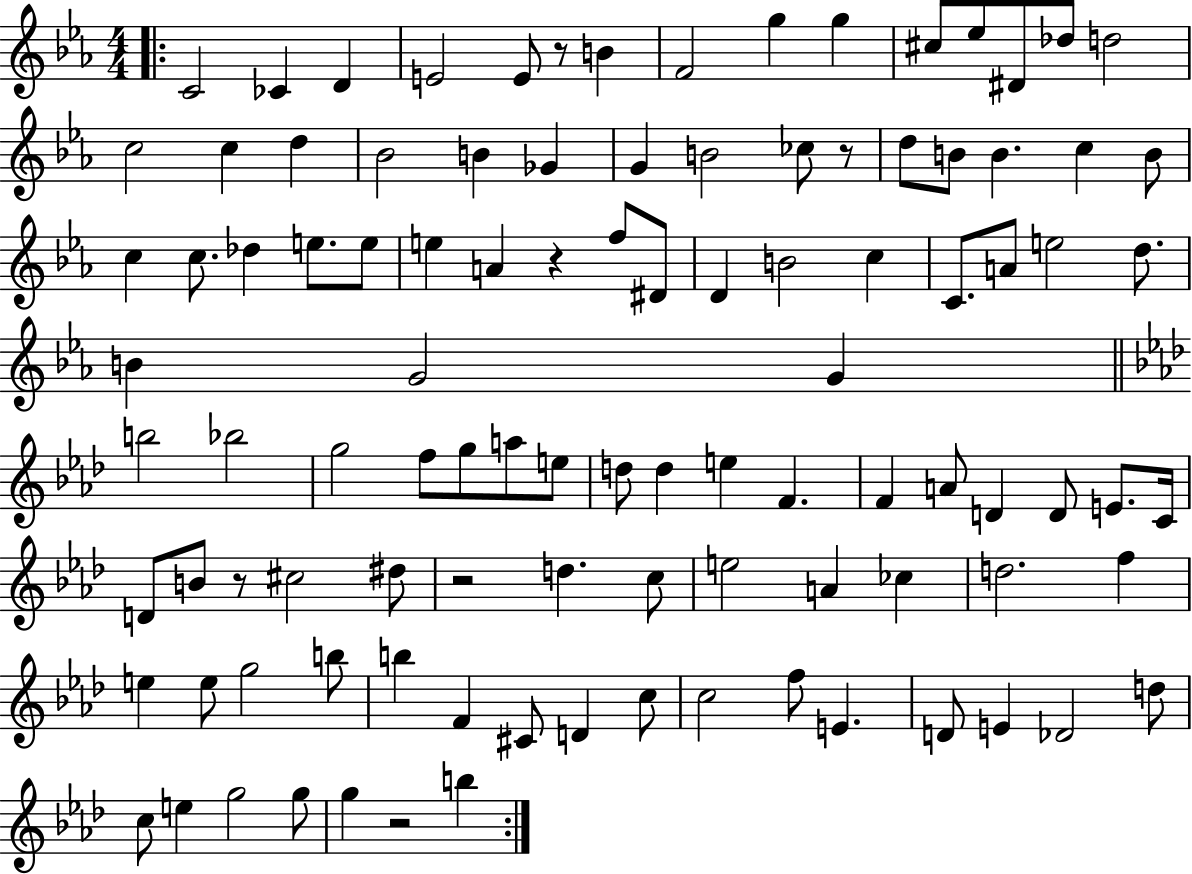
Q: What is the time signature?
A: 4/4